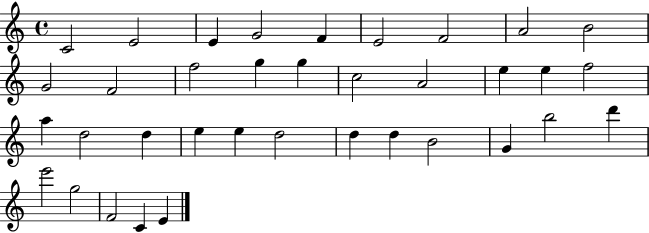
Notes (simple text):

C4/h E4/h E4/q G4/h F4/q E4/h F4/h A4/h B4/h G4/h F4/h F5/h G5/q G5/q C5/h A4/h E5/q E5/q F5/h A5/q D5/h D5/q E5/q E5/q D5/h D5/q D5/q B4/h G4/q B5/h D6/q E6/h G5/h F4/h C4/q E4/q